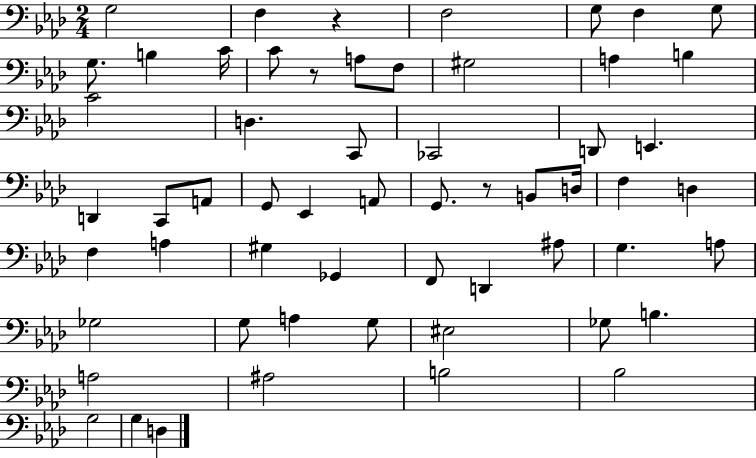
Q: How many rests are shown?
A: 3